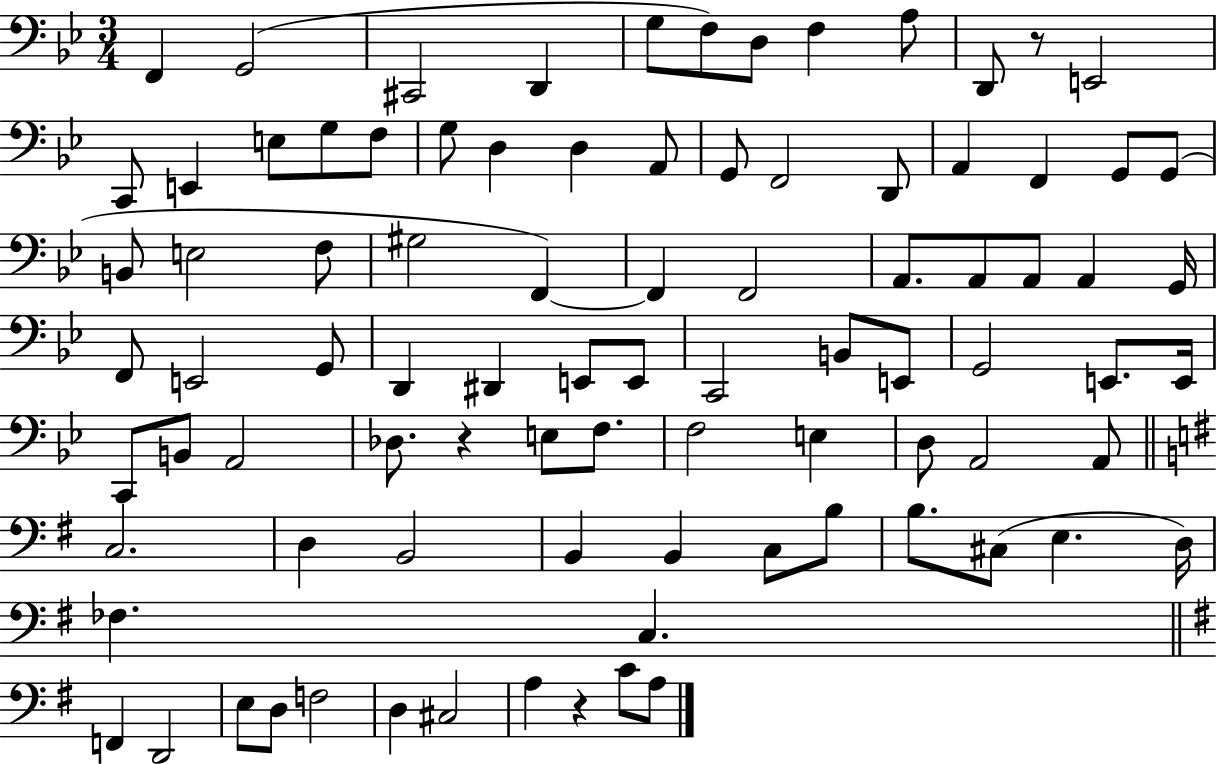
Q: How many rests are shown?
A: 3